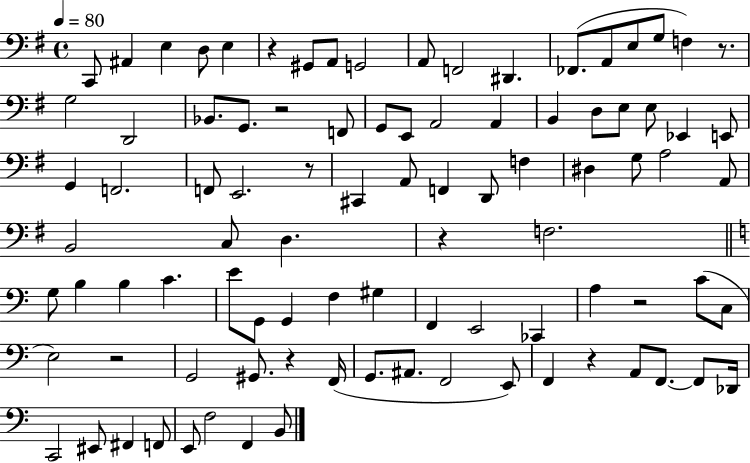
X:1
T:
M:C
L:1/8
Q:1/4=80
K:G clef=bass
C,, ^A,,2 E,2 D, E,2 | z2 ^G,, A,, =G,,4 | A,, =F,,4 ^D,,3 | (_F,,3/2 A,, E, G, =F,2) z3/2 |
G,4 D,,4 | _B,,3/2 G,,3/2 z4 =F,, | G,, E,, A,,4 A,,2 | B,,2 D, E, E, _E,,2 =E,, |
G,,2 =F,,6 | =F,, E,,6 z | ^C,,2 A,, =F,,2 D,, =F,2 | ^D,2 G, A,4 A,, |
B,,4 C, D,3 | z2 =F,6 ||
K:C clef=bass
G, B,2 B,2 C3 | E G,, G,,2 F,2 ^G,2 | F,,2 E,,4 _C,,2 | A,2 z4 (C C, |
E,4) z4 | G,,4 ^G,,3/2 z2 (F,,/2 | G,,3/2 ^A,,3/2 F,,4 E,,) | F,,2 z2 A,, F,,3/2- F,, _D,,/2 |
C,,4 ^E,, ^F,,2 =F,, | E,, F,4 F,,2 B,, |]